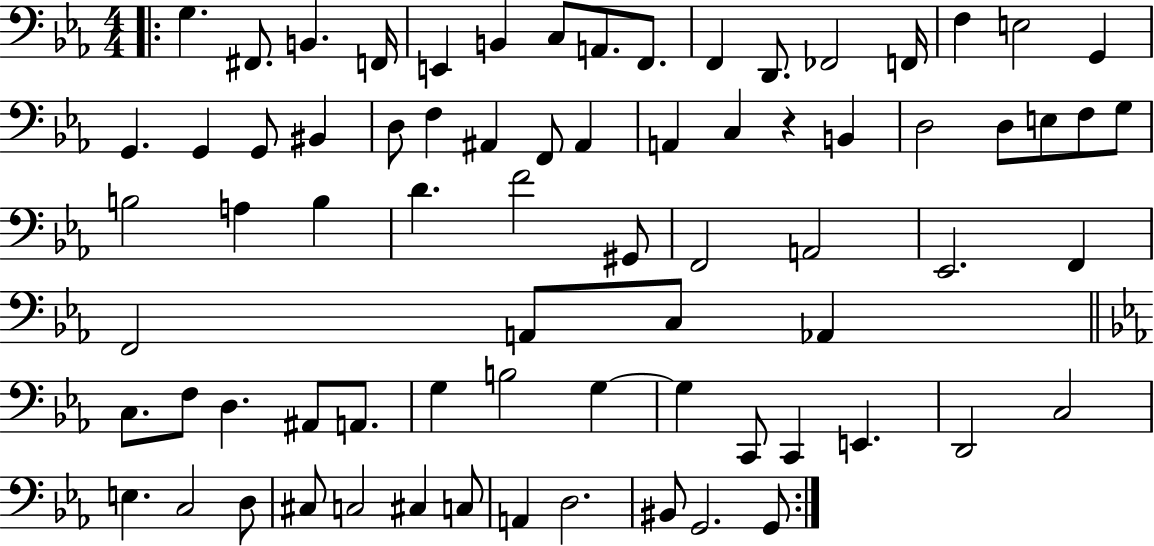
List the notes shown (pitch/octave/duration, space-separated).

G3/q. F#2/e. B2/q. F2/s E2/q B2/q C3/e A2/e. F2/e. F2/q D2/e. Fb2/h F2/s F3/q E3/h G2/q G2/q. G2/q G2/e B#2/q D3/e F3/q A#2/q F2/e A#2/q A2/q C3/q R/q B2/q D3/h D3/e E3/e F3/e G3/e B3/h A3/q B3/q D4/q. F4/h G#2/e F2/h A2/h Eb2/h. F2/q F2/h A2/e C3/e Ab2/q C3/e. F3/e D3/q. A#2/e A2/e. G3/q B3/h G3/q G3/q C2/e C2/q E2/q. D2/h C3/h E3/q. C3/h D3/e C#3/e C3/h C#3/q C3/e A2/q D3/h. B#2/e G2/h. G2/e